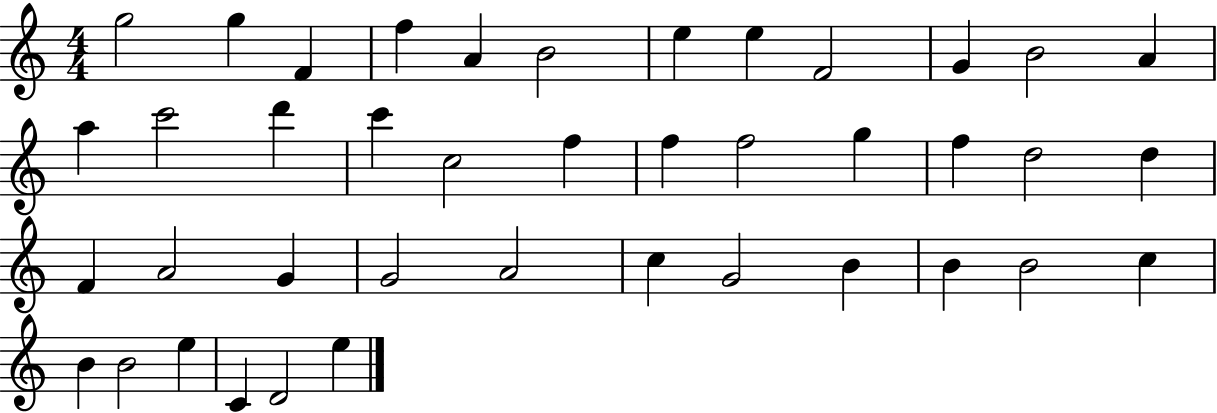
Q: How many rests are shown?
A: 0